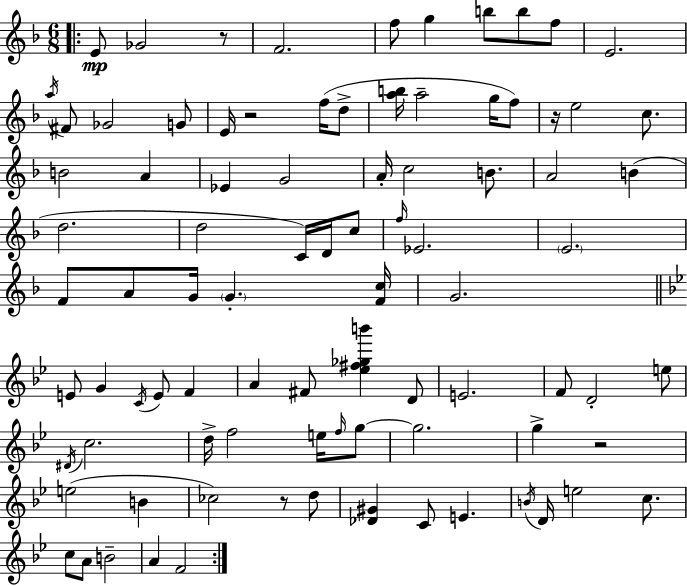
E4/e Gb4/h R/e F4/h. F5/e G5/q B5/e B5/e F5/e E4/h. {A5/s} F#4/e Gb4/h G4/e E4/s R/h F5/s D5/e [A5,B5]/s A5/h G5/s F5/e R/s E5/h C5/e. B4/h A4/q Eb4/q G4/h A4/s C5/h B4/e. A4/h B4/q D5/h. D5/h C4/s D4/s C5/e {F5/s} Eb4/h. E4/h. F4/e A4/e G4/s G4/q. [F4,C5]/s G4/h. E4/e G4/q {C4/s} E4/e F4/q A4/q F#4/e [Eb5,F#5,Gb5,B6]/q D4/e E4/h. F4/e D4/h E5/e {D#4/s} C5/h. D5/s F5/h E5/s {F5/s} G5/e G5/h. G5/q R/h E5/h B4/q Cb5/h R/e D5/e [Db4,G#4]/q C4/e E4/q. {B4/s} D4/s E5/h C5/e. C5/e A4/e B4/h A4/q F4/h